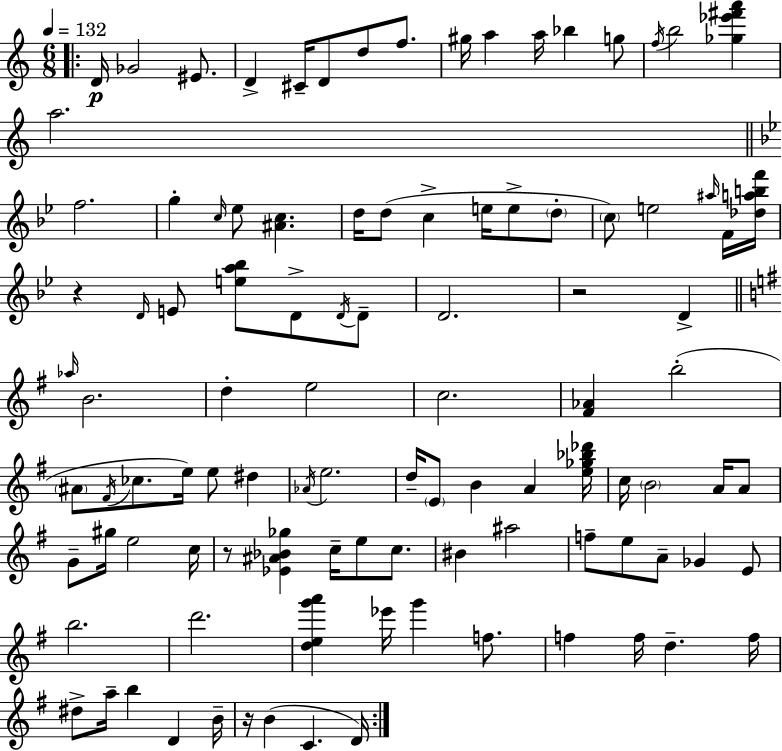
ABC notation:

X:1
T:
M:6/8
L:1/8
Q:1/4=132
K:C
|: !p!D/2 _G4 ^E3/2 | !accent!D2 !tenuto!^C/2 D d f3/2 | ^g/2 a2 a/2 _b2 =g | {/f/2} b4 [_g_e'^f'a']2 |
a6 ||
K:Bb
f6 | .g2 {c/2} e [^Ac]3 | d/2 (d !accent!c2 =e/2 !accent!=e .d | c) =e4 {^a/2} F/2 [_d=a=bf']/2 |
z2 {D/2} =E [=eab] !accent!D {/D/2} !tenuto!D | D6 | z4 !accent!D2 ||
K:G
{_a/2} B6 | .d2 e4 | c6 | [F_A]2 (.b4 |
^A {/F/2} _c3/2 e/2) e ^d2 | {/_A/2} e6 | !tenuto!d/2 E B2 A2 [e_g_b_d']/2 | c/2 B4 A/2 A |
!tenuto!G ^g/2 e4 c/2 | z [_E^A_B_g]2 !tenuto!c/2 =e c3/2 | ^B2 ^a4 | !tenuto!=f e !tenuto!A _G2 E |
b6 | d'6 | [deg'a']2 _e'/2 g'2 =f3/2 | =f2 =f/2 !tenuto!d3 =f/2 |
!accent!^d !tenuto!a/2 b2 =D2 !tenuto!B/2 | z/2 (B2 C3 D/2) :|